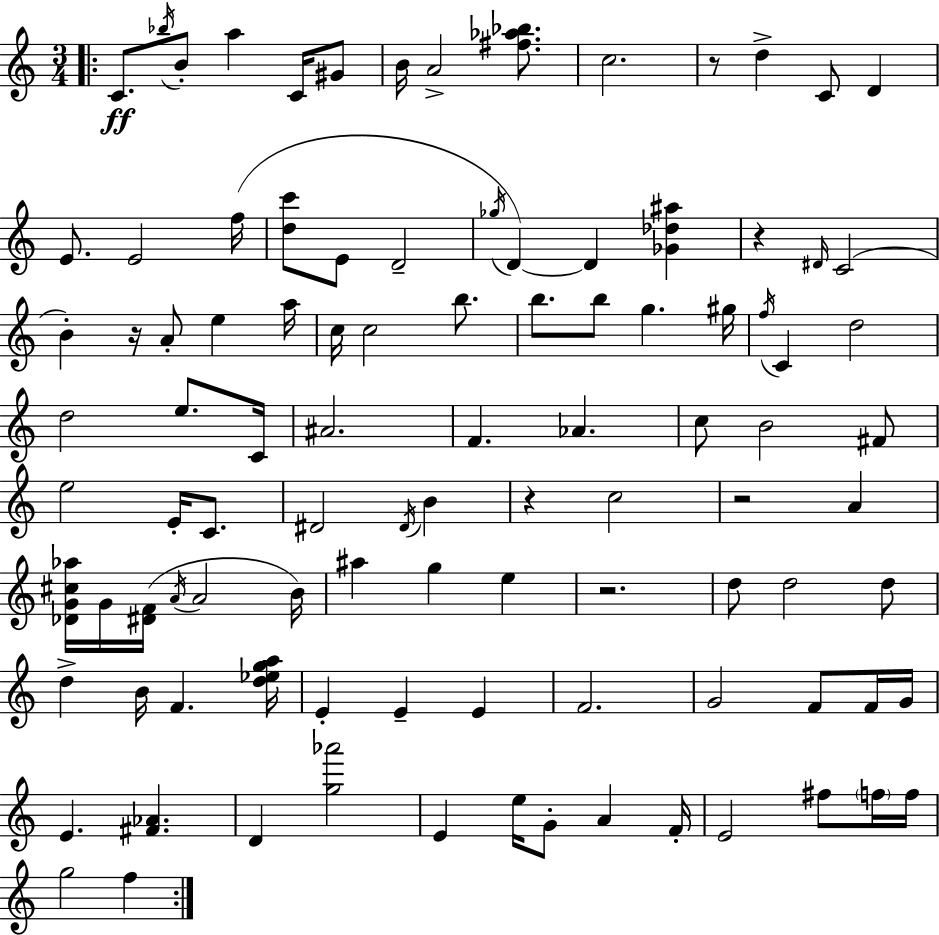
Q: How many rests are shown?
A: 6